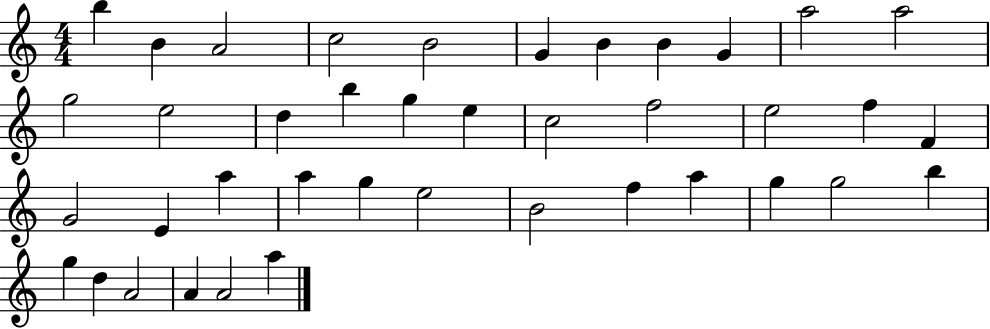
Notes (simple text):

B5/q B4/q A4/h C5/h B4/h G4/q B4/q B4/q G4/q A5/h A5/h G5/h E5/h D5/q B5/q G5/q E5/q C5/h F5/h E5/h F5/q F4/q G4/h E4/q A5/q A5/q G5/q E5/h B4/h F5/q A5/q G5/q G5/h B5/q G5/q D5/q A4/h A4/q A4/h A5/q